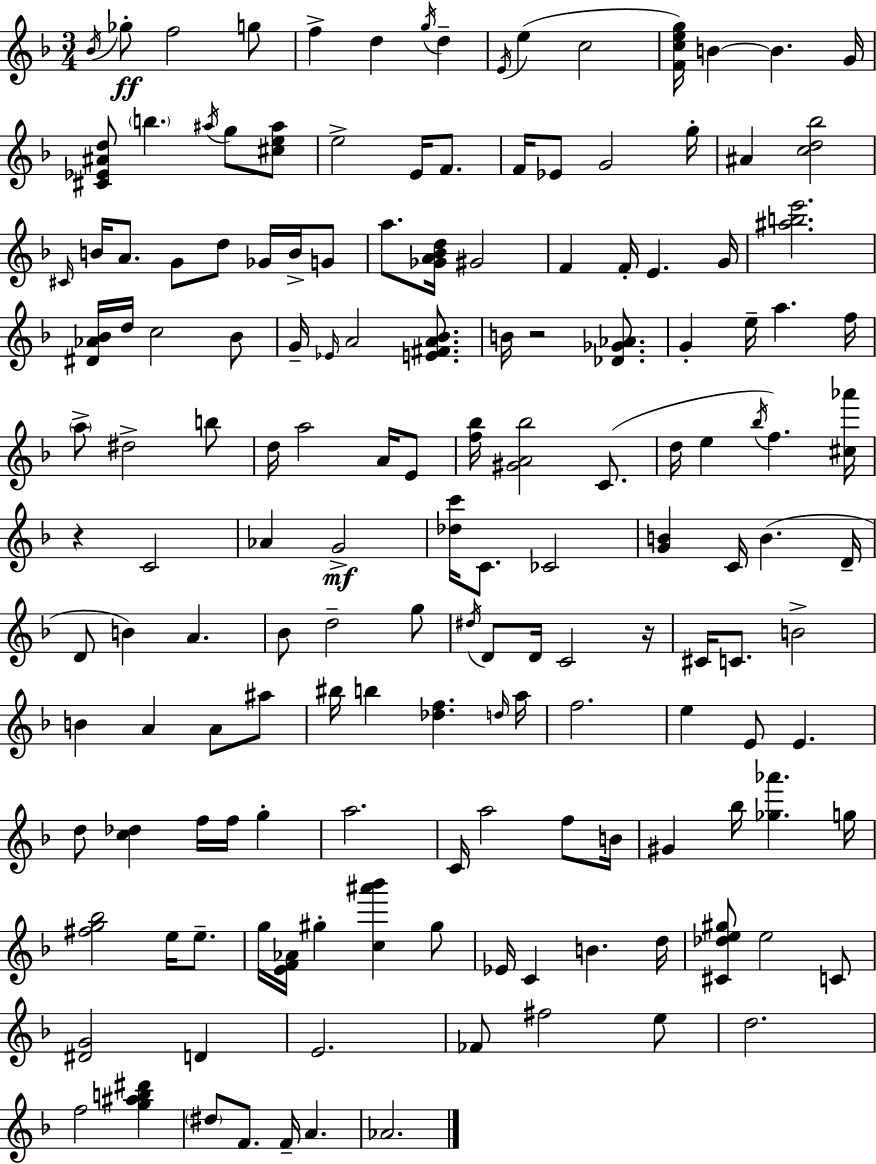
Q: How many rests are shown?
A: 3